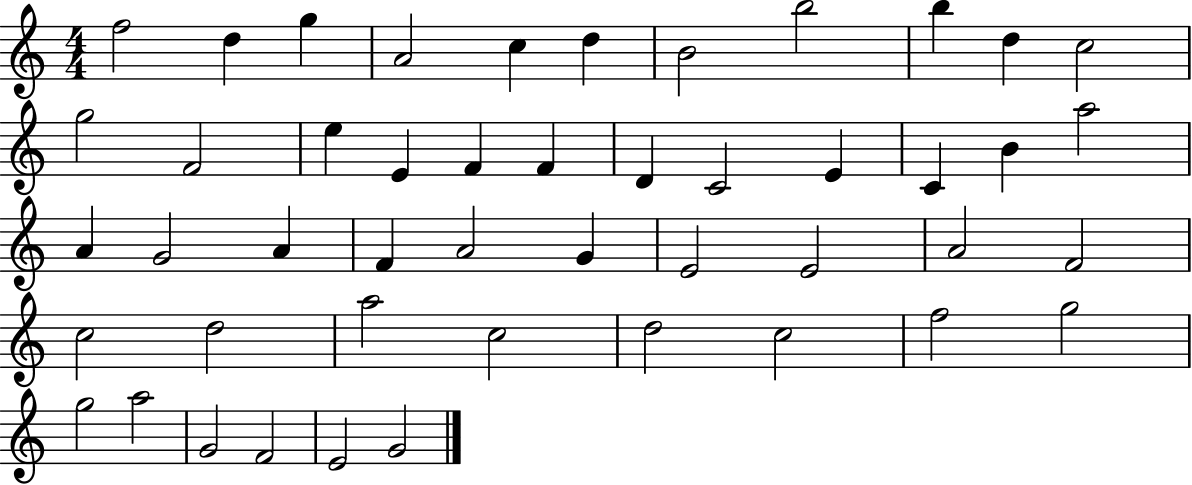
{
  \clef treble
  \numericTimeSignature
  \time 4/4
  \key c \major
  f''2 d''4 g''4 | a'2 c''4 d''4 | b'2 b''2 | b''4 d''4 c''2 | \break g''2 f'2 | e''4 e'4 f'4 f'4 | d'4 c'2 e'4 | c'4 b'4 a''2 | \break a'4 g'2 a'4 | f'4 a'2 g'4 | e'2 e'2 | a'2 f'2 | \break c''2 d''2 | a''2 c''2 | d''2 c''2 | f''2 g''2 | \break g''2 a''2 | g'2 f'2 | e'2 g'2 | \bar "|."
}